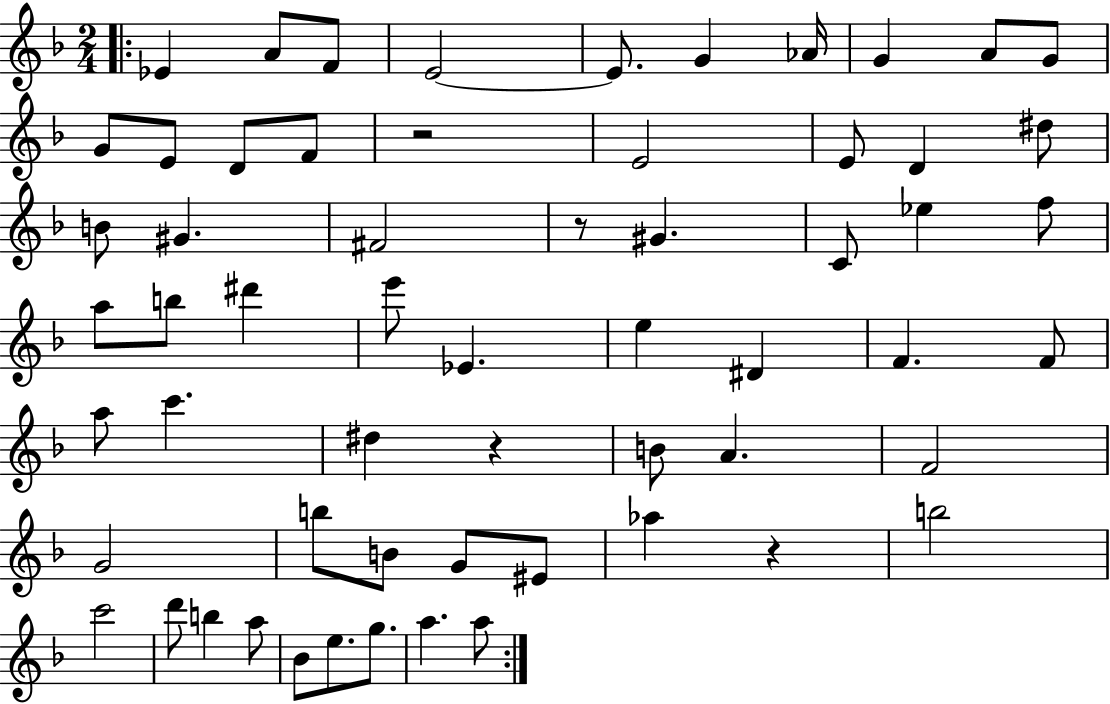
{
  \clef treble
  \numericTimeSignature
  \time 2/4
  \key f \major
  \repeat volta 2 { \bar ".|:" ees'4 a'8 f'8 | e'2~ | e'8. g'4 aes'16 | g'4 a'8 g'8 | \break g'8 e'8 d'8 f'8 | r2 | e'2 | e'8 d'4 dis''8 | \break b'8 gis'4. | fis'2 | r8 gis'4. | c'8 ees''4 f''8 | \break a''8 b''8 dis'''4 | e'''8 ees'4. | e''4 dis'4 | f'4. f'8 | \break a''8 c'''4. | dis''4 r4 | b'8 a'4. | f'2 | \break g'2 | b''8 b'8 g'8 eis'8 | aes''4 r4 | b''2 | \break c'''2 | d'''8 b''4 a''8 | bes'8 e''8. g''8. | a''4. a''8 | \break }
}